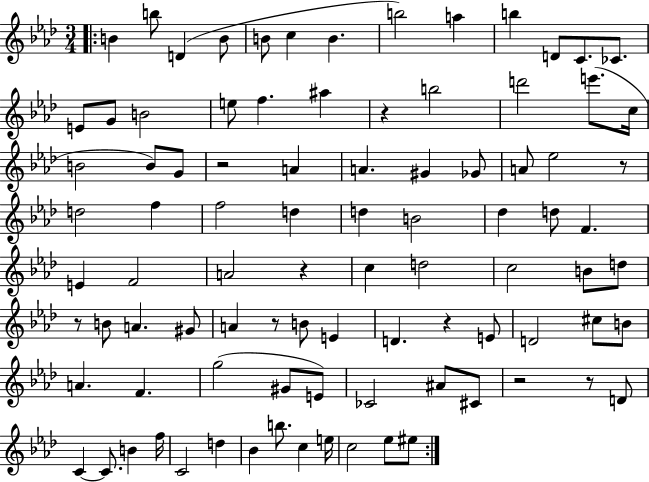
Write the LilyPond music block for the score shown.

{
  \clef treble
  \numericTimeSignature
  \time 3/4
  \key aes \major
  \repeat volta 2 { \bar ".|:" b'4 b''8 d'4( b'8 | b'8 c''4 b'4. | b''2) a''4 | b''4 d'8 c'8. ces'8. | \break e'8 g'8 b'2 | e''8 f''4. ais''4 | r4 b''2 | d'''2 e'''8.( c''16 | \break b'2 b'8) g'8 | r2 a'4 | a'4. gis'4 ges'8 | a'8 ees''2 r8 | \break d''2 f''4 | f''2 d''4 | d''4 b'2 | des''4 d''8 f'4. | \break e'4 f'2 | a'2 r4 | c''4 d''2 | c''2 b'8 d''8 | \break r8 b'8 a'4. gis'8 | a'4 r8 b'8 e'4 | d'4. r4 e'8 | d'2 cis''8 b'8 | \break a'4. f'4. | g''2( gis'8 e'8) | ces'2 ais'8 cis'8 | r2 r8 d'8 | \break c'4~ c'8. b'4 f''16 | c'2 d''4 | bes'4 b''8. c''4 e''16 | c''2 ees''8 eis''8 | \break }
}